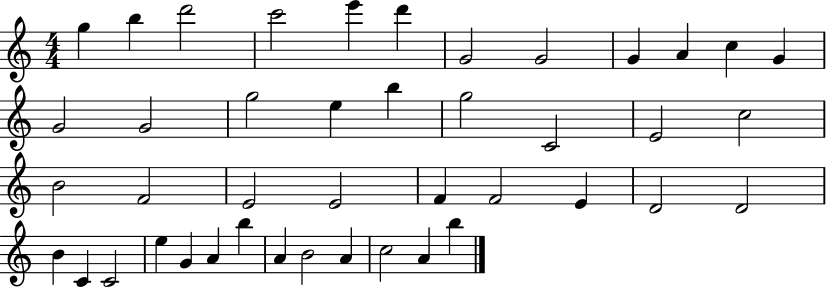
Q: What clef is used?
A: treble